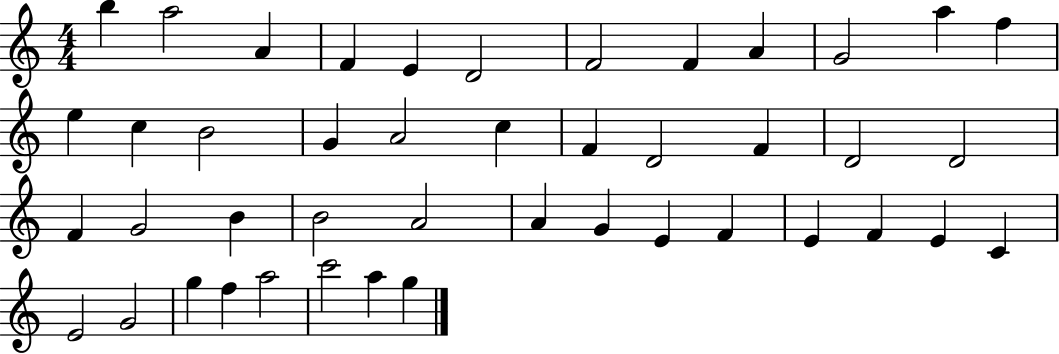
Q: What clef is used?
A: treble